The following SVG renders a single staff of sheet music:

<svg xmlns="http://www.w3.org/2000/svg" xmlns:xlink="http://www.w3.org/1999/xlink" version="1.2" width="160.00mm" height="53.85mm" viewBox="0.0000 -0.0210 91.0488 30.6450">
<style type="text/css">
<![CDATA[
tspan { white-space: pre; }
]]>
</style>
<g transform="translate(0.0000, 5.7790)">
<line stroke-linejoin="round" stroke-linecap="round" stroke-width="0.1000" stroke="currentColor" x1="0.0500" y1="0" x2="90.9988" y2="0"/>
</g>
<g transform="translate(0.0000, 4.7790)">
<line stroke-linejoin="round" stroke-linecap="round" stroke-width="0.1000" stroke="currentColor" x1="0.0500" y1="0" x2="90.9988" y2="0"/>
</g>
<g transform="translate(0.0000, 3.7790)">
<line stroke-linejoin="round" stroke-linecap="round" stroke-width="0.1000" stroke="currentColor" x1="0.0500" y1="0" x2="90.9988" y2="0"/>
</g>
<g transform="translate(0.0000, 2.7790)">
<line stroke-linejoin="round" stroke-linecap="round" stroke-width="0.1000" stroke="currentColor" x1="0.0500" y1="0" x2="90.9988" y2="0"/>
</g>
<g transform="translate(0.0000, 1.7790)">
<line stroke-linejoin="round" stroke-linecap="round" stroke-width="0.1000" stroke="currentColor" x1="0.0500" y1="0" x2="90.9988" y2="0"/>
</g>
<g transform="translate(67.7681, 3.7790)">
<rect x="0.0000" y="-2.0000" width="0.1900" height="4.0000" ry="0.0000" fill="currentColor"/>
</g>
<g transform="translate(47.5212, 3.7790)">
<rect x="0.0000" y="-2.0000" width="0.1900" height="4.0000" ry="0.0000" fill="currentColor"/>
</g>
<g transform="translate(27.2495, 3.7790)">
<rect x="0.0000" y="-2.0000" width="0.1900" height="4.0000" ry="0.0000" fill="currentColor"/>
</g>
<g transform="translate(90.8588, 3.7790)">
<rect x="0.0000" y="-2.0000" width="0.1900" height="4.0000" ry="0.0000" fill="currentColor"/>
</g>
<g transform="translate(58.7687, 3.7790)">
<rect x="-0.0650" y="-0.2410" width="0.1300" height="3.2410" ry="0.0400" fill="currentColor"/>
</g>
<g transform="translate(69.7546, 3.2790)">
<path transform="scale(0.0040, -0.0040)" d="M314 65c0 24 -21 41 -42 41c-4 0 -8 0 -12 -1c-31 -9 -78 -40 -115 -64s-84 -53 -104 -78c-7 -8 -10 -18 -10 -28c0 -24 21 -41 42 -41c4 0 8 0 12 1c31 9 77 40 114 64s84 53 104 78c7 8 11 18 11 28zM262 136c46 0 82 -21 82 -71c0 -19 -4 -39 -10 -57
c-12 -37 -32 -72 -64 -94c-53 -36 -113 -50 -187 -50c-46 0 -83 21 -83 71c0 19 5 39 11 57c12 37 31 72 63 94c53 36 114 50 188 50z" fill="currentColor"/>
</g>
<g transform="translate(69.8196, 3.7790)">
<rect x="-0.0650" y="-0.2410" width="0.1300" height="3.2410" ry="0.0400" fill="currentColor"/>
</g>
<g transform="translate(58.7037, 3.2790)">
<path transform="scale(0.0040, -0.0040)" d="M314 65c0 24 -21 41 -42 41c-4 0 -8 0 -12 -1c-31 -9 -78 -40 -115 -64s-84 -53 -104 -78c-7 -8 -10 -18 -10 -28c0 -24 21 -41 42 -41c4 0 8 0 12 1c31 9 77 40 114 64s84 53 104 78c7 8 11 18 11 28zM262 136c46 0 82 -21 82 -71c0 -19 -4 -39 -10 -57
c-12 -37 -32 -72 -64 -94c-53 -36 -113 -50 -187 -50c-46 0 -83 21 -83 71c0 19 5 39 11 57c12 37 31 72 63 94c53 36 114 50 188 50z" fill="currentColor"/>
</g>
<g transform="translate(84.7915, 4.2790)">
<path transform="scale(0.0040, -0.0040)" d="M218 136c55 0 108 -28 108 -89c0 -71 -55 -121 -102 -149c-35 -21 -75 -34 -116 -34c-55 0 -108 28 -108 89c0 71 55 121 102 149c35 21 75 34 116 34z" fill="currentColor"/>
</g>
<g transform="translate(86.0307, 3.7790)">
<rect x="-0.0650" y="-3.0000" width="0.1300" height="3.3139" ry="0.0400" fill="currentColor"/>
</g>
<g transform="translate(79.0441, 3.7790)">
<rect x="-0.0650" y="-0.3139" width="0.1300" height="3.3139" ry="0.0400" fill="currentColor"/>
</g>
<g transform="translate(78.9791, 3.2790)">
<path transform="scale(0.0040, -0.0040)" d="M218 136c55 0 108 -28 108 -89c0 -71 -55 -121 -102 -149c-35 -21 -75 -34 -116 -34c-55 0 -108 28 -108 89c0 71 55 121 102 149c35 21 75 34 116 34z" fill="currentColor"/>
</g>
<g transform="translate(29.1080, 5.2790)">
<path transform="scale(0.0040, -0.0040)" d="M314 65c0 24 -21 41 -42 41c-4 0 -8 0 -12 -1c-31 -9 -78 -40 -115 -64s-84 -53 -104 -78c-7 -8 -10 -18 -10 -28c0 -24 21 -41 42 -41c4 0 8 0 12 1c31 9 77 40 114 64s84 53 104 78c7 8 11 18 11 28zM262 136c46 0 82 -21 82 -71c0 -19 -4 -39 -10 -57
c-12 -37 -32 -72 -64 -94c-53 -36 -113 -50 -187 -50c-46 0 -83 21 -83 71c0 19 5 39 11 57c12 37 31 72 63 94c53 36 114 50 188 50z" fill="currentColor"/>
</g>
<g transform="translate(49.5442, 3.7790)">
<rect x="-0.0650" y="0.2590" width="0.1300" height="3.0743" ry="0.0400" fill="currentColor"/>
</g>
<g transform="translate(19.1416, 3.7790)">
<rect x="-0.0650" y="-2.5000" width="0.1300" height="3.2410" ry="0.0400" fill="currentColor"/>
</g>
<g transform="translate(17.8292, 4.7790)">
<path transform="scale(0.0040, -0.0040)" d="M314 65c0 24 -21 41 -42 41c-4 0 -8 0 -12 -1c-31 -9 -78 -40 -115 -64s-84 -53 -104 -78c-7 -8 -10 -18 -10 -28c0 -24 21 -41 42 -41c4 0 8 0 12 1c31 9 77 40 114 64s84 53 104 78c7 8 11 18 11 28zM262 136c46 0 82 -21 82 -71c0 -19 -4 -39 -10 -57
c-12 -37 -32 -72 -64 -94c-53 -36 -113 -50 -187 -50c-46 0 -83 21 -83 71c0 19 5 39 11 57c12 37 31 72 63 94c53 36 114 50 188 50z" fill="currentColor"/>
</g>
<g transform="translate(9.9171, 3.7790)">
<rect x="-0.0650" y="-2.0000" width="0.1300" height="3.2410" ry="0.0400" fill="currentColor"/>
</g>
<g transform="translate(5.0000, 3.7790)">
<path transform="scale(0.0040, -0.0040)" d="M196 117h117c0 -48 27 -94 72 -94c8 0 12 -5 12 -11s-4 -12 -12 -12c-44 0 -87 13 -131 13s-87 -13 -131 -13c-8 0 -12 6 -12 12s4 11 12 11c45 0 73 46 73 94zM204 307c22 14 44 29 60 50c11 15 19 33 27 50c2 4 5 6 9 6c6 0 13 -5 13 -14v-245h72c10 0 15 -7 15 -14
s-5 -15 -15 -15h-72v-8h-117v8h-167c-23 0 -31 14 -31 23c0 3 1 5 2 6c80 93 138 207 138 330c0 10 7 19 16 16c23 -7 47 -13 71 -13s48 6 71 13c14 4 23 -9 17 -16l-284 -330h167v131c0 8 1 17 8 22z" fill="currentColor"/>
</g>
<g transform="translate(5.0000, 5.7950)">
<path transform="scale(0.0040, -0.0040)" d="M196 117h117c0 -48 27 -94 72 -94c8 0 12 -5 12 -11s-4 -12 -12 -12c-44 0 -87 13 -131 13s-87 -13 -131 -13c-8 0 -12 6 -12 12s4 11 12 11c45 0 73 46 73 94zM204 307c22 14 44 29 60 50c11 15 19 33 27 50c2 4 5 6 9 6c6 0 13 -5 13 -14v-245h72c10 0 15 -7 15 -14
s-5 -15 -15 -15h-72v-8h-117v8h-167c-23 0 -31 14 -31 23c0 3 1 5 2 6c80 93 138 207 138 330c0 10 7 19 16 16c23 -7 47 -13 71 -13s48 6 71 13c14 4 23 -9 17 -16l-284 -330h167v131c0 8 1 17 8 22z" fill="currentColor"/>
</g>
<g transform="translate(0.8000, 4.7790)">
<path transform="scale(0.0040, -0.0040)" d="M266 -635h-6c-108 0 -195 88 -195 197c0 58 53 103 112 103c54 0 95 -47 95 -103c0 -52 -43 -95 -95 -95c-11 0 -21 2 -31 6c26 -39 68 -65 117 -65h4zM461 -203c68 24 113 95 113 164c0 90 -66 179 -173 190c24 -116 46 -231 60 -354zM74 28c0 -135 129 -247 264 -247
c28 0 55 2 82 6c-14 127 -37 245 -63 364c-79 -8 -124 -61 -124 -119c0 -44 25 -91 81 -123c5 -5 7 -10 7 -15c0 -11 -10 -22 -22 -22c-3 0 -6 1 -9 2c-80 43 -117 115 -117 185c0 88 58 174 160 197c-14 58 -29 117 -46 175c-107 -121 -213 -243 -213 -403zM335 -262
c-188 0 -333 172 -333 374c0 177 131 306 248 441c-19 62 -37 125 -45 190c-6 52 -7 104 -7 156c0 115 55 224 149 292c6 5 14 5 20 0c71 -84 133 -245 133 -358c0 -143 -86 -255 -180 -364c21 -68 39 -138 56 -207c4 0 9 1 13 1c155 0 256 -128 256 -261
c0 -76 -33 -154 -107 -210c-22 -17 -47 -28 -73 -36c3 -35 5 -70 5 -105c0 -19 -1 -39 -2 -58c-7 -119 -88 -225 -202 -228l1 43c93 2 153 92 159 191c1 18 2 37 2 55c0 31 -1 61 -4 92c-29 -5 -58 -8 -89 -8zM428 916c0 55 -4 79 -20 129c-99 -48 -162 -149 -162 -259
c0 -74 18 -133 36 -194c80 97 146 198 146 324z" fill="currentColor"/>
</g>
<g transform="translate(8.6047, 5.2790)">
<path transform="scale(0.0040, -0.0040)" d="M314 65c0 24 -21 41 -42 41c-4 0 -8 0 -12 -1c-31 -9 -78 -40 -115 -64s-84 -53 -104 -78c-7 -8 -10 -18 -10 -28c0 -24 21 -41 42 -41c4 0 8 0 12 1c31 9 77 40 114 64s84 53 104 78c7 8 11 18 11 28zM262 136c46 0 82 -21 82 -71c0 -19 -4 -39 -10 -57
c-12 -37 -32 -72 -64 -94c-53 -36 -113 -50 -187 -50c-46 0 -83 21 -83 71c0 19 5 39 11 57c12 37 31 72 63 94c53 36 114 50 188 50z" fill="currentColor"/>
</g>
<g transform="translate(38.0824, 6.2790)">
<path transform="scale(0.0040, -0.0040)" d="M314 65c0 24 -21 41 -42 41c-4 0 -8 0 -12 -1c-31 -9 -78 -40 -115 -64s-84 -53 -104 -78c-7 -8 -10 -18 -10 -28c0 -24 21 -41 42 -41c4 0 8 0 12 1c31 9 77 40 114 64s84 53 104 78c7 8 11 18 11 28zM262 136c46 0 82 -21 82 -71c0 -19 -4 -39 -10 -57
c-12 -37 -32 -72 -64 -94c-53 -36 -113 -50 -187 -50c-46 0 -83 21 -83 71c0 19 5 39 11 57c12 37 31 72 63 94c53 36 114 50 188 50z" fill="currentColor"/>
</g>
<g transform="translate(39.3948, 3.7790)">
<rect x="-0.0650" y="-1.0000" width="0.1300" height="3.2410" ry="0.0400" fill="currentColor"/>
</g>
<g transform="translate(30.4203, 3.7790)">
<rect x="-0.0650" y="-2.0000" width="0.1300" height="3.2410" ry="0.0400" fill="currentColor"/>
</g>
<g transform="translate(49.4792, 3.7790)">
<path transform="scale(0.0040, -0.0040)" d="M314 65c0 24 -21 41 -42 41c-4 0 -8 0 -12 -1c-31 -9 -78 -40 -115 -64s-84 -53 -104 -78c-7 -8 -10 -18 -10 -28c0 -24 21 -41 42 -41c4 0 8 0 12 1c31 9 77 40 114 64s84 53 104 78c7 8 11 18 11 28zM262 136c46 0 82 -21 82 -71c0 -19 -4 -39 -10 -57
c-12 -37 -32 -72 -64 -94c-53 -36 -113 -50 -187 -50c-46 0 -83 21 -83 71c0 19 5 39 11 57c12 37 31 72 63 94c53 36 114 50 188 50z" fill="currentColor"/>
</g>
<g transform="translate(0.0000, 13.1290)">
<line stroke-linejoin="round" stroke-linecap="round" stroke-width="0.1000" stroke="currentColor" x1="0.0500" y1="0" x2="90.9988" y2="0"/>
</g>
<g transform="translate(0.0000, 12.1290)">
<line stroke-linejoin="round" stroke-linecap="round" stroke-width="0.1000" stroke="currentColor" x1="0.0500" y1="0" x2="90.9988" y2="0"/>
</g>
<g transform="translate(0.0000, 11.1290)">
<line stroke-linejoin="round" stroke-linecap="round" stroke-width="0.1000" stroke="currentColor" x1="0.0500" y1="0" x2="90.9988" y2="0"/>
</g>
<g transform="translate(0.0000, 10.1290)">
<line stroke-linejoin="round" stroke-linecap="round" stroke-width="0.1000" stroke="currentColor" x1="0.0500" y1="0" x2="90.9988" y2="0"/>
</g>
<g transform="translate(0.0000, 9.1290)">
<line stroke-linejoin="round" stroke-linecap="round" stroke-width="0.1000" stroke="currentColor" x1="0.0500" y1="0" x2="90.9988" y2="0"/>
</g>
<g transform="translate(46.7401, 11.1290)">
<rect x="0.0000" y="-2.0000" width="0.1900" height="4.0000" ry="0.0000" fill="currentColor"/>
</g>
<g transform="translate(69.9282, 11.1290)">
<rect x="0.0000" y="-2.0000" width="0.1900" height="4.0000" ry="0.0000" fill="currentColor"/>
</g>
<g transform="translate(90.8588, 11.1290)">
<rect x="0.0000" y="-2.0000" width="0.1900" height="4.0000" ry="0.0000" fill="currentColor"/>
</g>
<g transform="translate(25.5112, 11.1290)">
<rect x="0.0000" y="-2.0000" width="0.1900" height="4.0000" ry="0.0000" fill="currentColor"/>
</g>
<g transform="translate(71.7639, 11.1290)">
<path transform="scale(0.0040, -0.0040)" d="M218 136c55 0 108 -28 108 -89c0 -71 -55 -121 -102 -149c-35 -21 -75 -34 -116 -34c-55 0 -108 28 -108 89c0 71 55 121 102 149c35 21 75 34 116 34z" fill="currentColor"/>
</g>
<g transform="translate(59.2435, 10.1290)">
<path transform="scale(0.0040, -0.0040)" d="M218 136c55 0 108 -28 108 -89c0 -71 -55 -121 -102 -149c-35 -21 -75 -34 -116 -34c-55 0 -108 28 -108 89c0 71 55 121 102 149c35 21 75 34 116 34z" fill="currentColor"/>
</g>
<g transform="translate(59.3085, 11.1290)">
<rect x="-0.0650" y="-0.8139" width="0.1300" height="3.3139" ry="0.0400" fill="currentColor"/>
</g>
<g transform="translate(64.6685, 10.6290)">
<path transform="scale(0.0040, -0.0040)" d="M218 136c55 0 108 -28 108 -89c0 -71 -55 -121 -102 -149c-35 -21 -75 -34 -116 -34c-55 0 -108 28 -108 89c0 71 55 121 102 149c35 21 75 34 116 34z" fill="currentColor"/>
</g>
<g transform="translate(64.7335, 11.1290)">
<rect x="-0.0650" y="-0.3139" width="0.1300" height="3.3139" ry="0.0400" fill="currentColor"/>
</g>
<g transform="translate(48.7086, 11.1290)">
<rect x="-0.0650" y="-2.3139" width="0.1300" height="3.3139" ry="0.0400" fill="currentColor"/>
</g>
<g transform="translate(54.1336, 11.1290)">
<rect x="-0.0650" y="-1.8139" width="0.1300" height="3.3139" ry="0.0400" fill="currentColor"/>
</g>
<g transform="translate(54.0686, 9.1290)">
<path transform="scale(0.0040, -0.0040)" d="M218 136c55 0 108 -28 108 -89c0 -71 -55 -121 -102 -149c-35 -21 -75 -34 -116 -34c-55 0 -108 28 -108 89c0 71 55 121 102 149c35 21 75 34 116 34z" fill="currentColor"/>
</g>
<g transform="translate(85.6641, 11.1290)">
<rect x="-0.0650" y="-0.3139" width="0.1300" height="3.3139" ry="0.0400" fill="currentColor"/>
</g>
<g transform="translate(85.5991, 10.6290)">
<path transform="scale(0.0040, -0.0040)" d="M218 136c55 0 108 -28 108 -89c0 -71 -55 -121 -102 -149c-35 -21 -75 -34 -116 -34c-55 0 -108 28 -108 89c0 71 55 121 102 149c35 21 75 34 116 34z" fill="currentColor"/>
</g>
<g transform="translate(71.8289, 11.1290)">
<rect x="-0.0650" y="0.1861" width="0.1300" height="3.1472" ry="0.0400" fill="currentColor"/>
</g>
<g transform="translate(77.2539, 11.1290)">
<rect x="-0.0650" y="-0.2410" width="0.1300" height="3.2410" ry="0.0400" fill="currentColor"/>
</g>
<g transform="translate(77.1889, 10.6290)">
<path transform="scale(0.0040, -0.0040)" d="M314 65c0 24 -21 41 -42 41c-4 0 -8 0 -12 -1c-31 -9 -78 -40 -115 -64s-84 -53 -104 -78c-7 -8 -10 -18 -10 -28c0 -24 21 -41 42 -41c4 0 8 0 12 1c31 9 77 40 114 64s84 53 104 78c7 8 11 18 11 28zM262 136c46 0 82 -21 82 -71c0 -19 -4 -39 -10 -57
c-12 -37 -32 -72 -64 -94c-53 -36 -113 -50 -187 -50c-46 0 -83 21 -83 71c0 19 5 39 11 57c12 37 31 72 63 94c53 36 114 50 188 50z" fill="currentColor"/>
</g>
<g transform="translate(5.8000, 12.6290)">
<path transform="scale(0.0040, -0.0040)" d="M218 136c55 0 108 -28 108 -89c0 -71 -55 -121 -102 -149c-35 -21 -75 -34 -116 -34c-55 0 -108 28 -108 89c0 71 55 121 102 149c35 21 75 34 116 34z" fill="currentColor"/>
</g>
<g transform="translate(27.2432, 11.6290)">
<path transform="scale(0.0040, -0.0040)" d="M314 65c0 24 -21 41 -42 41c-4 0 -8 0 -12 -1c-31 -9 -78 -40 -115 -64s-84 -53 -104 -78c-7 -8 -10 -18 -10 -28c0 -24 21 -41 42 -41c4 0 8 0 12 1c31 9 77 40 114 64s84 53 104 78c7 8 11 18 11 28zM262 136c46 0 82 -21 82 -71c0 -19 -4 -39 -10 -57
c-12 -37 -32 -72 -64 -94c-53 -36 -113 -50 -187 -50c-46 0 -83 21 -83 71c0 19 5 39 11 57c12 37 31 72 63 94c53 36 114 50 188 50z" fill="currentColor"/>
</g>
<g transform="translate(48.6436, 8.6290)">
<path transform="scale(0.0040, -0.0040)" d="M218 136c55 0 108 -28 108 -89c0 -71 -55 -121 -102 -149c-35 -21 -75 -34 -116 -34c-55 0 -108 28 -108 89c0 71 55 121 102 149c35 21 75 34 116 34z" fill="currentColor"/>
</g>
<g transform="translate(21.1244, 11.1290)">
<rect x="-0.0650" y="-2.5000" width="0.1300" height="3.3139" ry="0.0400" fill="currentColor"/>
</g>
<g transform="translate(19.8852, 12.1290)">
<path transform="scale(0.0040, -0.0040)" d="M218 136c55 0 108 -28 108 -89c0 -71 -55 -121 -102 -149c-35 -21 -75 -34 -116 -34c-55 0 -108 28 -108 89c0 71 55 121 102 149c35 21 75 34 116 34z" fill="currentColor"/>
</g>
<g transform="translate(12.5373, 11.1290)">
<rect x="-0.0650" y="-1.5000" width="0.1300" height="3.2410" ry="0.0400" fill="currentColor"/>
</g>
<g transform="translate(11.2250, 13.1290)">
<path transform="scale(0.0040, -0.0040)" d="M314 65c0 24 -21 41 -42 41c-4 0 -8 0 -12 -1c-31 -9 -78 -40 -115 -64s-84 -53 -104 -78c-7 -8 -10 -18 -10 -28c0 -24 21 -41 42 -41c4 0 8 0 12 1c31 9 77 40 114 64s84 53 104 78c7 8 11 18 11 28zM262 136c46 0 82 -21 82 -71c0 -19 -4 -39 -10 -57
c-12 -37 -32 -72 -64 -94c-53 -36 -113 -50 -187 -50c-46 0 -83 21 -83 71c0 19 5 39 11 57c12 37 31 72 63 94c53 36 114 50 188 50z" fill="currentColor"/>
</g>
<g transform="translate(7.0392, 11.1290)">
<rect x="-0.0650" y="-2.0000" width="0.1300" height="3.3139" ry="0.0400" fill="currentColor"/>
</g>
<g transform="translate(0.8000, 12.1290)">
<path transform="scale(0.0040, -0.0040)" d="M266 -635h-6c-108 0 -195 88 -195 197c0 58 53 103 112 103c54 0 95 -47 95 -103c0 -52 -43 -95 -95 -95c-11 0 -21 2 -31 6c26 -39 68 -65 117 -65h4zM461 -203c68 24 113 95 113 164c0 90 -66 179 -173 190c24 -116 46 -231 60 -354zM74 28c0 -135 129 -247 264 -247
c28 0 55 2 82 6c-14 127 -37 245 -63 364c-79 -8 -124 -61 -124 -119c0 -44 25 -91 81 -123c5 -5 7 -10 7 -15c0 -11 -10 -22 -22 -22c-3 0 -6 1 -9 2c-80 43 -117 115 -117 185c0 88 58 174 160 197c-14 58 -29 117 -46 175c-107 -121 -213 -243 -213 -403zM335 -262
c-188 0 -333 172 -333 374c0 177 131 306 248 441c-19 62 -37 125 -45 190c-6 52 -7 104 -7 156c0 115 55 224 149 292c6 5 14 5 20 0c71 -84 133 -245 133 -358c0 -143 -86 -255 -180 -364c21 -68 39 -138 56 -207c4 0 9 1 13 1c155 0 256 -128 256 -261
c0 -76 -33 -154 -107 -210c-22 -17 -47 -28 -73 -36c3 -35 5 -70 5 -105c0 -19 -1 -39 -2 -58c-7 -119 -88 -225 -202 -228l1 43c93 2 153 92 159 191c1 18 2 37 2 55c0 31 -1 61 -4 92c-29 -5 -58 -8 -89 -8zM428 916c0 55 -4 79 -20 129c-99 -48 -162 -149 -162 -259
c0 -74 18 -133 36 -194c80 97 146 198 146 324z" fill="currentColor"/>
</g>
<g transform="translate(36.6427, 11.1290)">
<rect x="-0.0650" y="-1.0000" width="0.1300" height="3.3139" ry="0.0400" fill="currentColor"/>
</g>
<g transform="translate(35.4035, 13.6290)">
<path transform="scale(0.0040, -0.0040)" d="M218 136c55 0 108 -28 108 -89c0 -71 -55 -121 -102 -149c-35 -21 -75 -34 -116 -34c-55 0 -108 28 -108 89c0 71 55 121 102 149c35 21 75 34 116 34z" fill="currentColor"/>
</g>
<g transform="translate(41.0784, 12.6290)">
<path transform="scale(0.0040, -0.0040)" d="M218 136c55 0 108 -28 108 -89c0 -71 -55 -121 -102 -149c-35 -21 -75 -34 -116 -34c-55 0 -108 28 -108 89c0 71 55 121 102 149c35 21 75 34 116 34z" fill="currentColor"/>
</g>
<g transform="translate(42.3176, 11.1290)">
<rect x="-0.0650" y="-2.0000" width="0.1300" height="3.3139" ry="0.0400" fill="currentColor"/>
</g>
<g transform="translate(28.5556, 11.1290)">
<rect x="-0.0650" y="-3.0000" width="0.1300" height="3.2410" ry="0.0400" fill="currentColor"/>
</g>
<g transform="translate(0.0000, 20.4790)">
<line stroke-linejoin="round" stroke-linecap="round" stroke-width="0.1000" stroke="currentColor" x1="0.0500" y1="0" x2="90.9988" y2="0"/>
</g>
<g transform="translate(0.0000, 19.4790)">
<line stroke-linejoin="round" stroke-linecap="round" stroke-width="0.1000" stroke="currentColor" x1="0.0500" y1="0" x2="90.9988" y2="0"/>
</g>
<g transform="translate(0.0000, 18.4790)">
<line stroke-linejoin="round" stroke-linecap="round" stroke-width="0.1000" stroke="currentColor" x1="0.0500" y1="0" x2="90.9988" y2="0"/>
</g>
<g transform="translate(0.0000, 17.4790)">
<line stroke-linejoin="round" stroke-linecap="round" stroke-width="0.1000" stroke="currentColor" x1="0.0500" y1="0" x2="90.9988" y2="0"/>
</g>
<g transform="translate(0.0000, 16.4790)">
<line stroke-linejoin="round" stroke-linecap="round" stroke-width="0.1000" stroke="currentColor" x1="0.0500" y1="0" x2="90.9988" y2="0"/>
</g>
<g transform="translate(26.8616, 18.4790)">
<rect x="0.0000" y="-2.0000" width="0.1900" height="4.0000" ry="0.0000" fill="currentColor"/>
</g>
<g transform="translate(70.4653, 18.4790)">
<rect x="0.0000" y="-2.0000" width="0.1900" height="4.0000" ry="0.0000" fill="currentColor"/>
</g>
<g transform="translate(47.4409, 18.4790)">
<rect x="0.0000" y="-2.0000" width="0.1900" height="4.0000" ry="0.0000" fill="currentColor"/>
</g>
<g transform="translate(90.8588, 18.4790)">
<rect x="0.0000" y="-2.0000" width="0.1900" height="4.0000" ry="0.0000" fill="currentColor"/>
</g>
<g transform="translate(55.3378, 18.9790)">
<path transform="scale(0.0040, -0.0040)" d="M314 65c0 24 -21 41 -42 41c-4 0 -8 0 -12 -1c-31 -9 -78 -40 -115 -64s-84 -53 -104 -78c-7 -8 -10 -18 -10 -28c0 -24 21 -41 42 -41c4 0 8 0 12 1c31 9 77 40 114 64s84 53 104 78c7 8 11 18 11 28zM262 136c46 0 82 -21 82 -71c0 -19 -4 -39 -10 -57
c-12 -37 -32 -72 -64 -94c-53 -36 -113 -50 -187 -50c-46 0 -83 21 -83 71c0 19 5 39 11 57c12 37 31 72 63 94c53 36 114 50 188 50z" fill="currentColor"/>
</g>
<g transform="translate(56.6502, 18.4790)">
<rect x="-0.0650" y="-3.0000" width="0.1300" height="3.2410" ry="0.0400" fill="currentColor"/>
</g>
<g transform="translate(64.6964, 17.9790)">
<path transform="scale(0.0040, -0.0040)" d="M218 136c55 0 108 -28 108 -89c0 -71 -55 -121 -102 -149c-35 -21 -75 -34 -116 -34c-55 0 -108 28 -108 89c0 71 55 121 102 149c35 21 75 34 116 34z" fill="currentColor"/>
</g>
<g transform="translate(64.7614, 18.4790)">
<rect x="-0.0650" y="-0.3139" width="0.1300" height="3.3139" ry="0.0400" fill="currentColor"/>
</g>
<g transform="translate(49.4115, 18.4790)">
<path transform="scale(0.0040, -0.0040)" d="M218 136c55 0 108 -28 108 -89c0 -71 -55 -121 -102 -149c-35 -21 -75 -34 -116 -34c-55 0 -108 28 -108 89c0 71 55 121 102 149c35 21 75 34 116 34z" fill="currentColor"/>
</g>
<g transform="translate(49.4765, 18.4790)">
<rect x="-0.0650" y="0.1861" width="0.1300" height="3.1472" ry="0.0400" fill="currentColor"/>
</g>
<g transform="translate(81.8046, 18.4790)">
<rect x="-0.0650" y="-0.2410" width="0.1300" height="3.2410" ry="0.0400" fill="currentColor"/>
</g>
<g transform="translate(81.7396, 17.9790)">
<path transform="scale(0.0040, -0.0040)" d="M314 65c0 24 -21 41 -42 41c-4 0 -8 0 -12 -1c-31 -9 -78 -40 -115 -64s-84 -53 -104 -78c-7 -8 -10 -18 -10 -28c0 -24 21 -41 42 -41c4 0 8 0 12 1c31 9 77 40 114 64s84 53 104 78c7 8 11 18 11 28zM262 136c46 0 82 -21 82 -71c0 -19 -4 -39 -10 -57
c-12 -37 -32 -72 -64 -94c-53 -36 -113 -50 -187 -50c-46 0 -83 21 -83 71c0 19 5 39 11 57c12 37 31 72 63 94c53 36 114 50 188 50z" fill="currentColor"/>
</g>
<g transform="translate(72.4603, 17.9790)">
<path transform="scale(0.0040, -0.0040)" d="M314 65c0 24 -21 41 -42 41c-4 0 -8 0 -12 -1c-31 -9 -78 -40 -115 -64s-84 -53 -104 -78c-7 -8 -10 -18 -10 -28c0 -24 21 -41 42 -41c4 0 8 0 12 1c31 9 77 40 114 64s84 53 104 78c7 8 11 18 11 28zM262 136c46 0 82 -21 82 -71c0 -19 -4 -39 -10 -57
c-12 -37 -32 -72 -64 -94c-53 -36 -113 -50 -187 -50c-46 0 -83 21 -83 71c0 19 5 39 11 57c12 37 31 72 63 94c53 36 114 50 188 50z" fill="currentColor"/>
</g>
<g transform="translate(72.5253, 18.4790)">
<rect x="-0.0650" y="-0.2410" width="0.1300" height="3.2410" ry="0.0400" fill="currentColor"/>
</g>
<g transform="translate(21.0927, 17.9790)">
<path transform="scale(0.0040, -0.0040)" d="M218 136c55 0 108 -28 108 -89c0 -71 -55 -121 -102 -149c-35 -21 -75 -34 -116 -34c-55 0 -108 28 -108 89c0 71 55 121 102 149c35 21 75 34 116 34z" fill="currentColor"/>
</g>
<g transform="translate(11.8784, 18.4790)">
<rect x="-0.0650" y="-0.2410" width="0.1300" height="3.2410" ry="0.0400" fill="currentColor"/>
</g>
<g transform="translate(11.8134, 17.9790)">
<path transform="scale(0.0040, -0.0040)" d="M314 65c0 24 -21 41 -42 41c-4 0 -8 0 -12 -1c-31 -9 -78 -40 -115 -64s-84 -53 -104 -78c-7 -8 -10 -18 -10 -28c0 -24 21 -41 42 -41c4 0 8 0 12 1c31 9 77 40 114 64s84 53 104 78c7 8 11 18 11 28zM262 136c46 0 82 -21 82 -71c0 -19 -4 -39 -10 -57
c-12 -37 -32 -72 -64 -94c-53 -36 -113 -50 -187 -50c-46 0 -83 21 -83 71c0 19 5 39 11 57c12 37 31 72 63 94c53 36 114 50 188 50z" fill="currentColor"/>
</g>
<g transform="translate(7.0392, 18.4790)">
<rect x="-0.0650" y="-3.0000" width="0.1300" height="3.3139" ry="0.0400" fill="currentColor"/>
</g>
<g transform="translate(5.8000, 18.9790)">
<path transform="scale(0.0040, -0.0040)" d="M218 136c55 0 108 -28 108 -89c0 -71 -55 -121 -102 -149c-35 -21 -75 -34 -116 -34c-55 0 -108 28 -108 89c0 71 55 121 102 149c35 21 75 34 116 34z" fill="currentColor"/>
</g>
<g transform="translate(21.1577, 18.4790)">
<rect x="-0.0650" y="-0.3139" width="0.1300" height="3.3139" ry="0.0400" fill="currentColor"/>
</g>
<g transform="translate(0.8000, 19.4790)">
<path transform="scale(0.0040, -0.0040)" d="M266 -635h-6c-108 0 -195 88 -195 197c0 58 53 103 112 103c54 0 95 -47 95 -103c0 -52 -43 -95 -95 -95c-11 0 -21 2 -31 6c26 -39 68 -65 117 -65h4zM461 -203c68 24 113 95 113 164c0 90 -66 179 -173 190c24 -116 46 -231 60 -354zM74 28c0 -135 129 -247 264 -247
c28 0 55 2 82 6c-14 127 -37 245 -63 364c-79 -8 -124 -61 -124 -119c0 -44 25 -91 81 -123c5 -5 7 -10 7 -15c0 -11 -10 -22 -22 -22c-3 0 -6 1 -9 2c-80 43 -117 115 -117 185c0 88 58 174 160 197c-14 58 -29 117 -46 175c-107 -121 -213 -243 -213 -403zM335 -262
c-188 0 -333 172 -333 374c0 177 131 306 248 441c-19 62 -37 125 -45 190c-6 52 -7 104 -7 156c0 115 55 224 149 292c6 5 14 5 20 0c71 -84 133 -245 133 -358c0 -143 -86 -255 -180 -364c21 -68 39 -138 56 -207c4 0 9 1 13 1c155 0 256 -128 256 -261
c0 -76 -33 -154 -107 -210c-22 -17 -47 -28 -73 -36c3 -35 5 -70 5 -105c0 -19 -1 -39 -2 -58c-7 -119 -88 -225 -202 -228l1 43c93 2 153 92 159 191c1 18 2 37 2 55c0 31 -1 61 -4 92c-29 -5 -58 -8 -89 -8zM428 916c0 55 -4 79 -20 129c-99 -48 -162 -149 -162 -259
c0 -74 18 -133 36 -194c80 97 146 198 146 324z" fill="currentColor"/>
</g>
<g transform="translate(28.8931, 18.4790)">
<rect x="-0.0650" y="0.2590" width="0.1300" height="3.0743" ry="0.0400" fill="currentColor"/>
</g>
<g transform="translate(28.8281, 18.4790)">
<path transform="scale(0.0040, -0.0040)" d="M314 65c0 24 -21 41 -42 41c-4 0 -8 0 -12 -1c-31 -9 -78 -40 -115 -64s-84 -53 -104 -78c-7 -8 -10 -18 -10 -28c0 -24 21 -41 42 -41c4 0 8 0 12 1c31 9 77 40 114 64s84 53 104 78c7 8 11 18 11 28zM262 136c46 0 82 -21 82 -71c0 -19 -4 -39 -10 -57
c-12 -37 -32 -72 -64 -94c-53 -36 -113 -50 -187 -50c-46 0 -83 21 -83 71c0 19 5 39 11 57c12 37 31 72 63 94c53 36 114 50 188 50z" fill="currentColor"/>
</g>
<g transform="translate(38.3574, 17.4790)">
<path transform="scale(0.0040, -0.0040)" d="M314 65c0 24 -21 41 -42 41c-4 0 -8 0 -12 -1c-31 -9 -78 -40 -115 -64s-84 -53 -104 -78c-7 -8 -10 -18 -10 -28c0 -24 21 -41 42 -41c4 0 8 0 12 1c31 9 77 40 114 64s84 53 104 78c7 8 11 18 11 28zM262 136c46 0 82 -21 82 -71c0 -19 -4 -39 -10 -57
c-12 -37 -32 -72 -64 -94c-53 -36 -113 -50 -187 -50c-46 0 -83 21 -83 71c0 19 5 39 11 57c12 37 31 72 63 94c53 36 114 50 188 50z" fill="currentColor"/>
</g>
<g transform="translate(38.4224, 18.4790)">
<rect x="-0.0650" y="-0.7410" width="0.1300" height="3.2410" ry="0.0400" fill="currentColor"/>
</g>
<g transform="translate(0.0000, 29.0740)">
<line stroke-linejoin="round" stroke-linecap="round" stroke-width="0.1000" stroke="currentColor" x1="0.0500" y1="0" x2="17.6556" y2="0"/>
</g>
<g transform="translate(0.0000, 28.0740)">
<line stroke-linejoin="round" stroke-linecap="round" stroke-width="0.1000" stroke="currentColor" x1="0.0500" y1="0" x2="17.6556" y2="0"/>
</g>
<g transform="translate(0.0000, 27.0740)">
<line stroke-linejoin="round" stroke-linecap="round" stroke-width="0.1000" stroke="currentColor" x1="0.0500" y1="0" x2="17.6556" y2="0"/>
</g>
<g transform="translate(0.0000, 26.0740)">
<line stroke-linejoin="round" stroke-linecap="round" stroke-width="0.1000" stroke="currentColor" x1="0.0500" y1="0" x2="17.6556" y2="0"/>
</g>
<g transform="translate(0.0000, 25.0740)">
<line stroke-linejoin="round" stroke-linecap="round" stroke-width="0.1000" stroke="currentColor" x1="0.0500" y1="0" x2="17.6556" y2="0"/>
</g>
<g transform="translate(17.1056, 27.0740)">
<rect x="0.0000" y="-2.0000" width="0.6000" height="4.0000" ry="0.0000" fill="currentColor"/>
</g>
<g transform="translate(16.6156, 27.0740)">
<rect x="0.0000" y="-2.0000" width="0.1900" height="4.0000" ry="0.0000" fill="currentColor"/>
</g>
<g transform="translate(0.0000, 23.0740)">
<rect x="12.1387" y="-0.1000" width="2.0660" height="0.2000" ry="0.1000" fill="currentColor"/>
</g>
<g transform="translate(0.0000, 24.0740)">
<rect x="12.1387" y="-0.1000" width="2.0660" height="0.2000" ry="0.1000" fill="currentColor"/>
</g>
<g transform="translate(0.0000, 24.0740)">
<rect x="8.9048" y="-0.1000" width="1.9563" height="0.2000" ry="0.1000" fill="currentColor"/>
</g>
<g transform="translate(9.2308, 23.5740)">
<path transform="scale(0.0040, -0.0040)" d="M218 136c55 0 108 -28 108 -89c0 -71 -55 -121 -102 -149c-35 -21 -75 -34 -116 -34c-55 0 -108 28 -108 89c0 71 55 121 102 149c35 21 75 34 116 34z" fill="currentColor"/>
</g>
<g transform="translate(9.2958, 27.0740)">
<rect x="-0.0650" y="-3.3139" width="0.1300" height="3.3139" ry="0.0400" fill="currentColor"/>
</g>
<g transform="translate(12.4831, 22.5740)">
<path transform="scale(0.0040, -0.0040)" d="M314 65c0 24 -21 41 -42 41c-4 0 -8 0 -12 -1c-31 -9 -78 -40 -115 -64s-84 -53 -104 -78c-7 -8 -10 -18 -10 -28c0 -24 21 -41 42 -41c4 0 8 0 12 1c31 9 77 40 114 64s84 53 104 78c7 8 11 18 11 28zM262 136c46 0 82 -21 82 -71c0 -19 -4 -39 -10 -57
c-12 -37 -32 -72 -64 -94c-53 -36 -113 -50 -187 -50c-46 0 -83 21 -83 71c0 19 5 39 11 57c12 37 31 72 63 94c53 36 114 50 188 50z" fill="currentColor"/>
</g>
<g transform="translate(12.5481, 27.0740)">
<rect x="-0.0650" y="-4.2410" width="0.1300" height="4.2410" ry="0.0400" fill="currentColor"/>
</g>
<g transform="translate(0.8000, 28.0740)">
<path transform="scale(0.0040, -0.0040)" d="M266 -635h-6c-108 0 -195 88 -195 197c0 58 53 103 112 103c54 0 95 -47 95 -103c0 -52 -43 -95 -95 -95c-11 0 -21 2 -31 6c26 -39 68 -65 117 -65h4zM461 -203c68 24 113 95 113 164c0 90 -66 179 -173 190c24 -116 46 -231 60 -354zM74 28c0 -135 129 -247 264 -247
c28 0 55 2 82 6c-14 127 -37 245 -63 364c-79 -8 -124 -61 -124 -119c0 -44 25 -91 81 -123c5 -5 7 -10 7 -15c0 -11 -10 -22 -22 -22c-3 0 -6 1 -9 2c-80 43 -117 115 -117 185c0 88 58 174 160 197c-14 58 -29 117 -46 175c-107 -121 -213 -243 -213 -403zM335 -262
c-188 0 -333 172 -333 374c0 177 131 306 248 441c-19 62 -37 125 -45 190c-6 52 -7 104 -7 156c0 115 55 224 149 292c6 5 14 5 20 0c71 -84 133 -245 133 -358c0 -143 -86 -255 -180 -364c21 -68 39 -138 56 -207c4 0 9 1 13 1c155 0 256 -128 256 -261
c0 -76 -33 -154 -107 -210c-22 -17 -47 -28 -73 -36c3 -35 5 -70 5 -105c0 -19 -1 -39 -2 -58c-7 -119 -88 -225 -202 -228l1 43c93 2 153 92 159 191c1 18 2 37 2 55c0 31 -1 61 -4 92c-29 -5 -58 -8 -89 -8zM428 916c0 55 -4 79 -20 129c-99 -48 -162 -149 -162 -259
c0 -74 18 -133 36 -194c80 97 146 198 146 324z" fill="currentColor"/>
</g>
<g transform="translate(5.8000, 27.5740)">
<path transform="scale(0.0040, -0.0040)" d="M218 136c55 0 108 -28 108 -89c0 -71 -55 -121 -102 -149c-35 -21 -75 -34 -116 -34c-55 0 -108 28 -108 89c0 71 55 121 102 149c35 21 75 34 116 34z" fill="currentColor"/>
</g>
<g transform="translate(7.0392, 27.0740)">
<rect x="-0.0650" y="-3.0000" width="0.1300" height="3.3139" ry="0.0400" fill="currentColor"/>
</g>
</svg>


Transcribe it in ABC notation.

X:1
T:
M:4/4
L:1/8
K:C
F4 G4 | F4 D4 | B4 c4 | c4 c2 A2 |
F2 E4 G2 | A4 D2 F2 | g2 f2 d2 c2 | B2 c4 c2 |
A2 c4 c2 | B4 d4 | B2 A4 c2 | c4 c4 |
A2 b2 d'4 |]